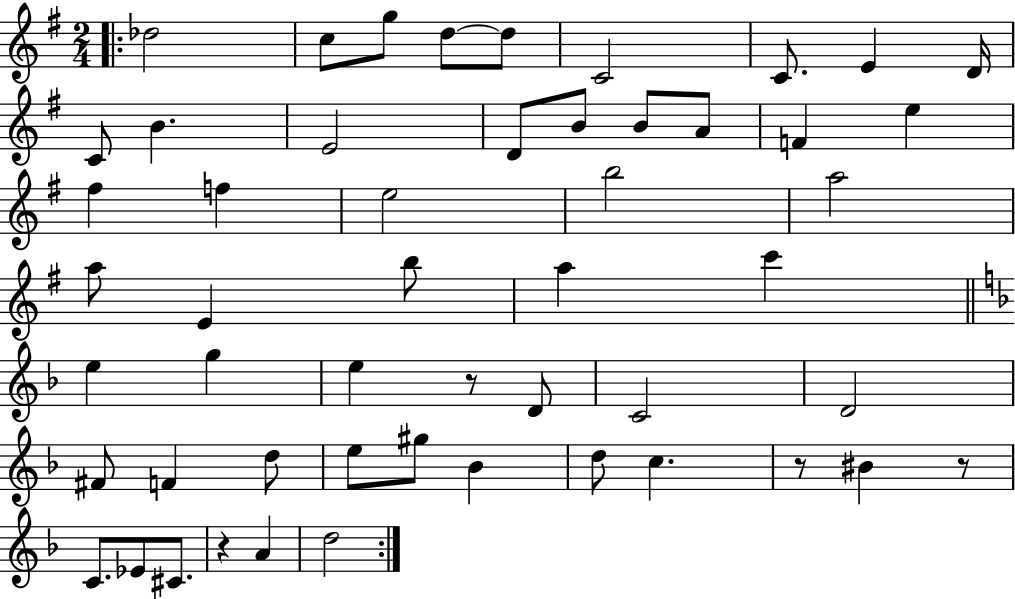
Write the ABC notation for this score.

X:1
T:
M:2/4
L:1/8
K:G
|: _d4 | c g d- d | C4 | C3/2 E2 D/2 |
C B3 | E4 | D B B A | =F2 e2 |
f2 =f2 | e4 | b4 | a4 |
a E2 b | a2 c'2 ||
K:F
e2 g2 | e2 z D | C4 | D4 |
^F =F2 d | e ^g B2 | d c3 | z ^B2 z |
C3/2 _E ^C3/2 | z2 A2 | d4 :|